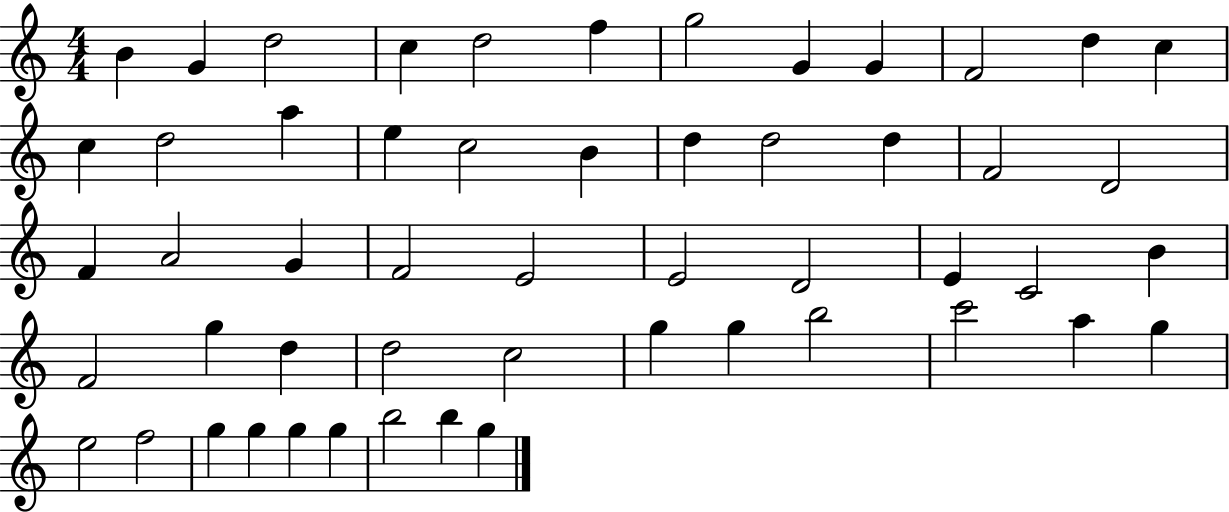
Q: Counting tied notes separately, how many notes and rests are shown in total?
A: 53